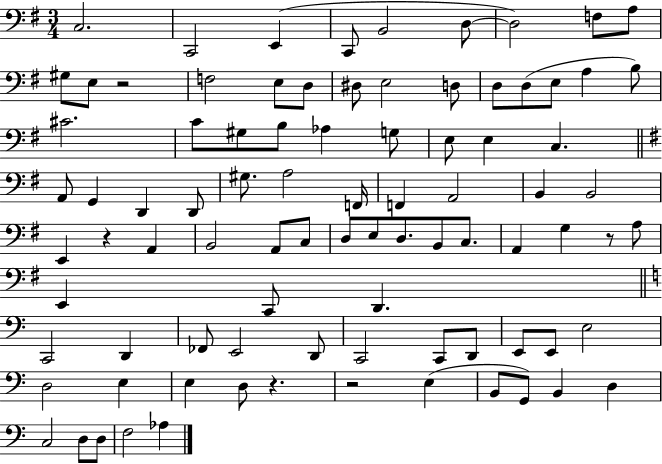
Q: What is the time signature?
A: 3/4